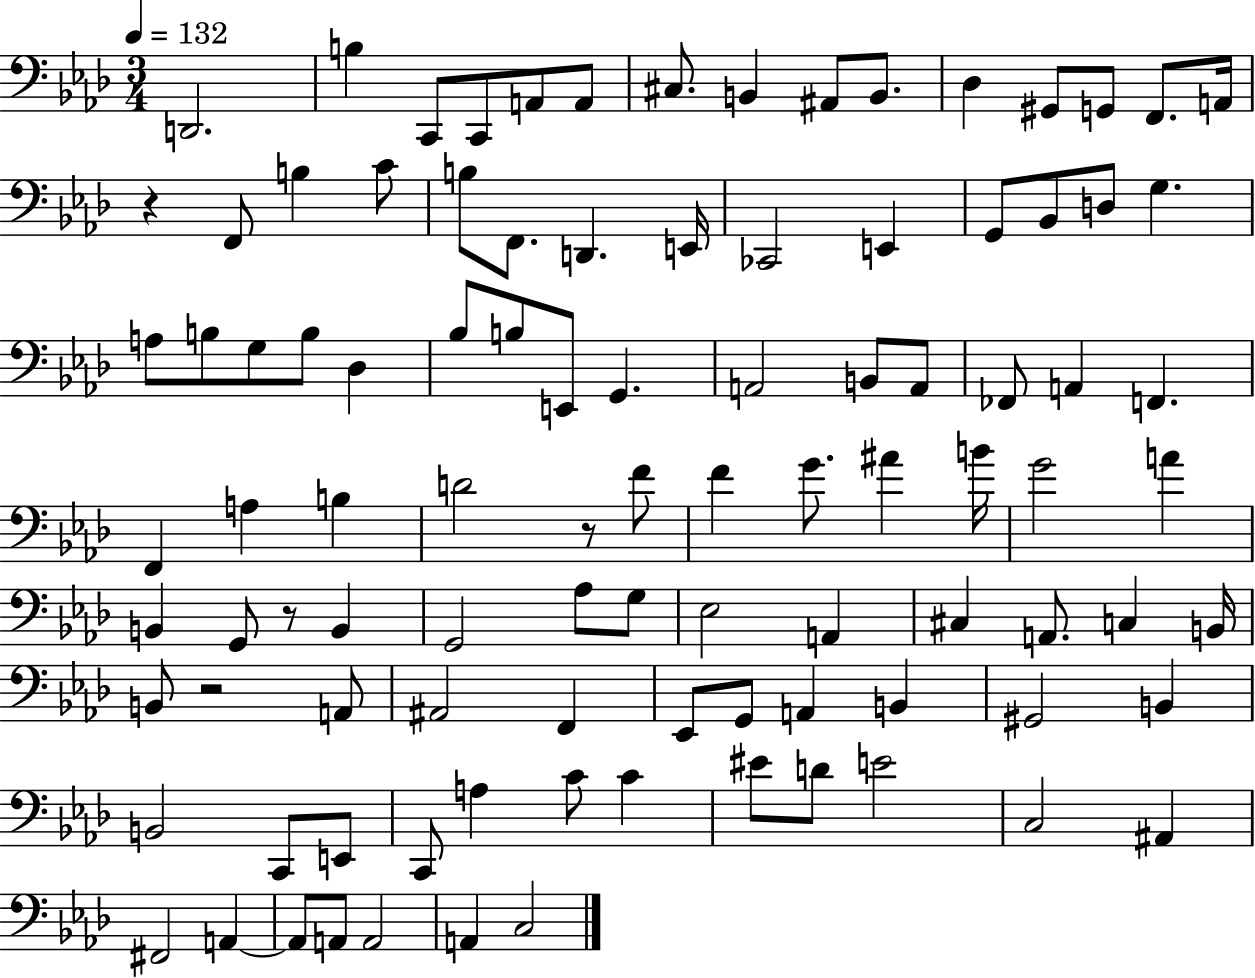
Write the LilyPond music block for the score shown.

{
  \clef bass
  \numericTimeSignature
  \time 3/4
  \key aes \major
  \tempo 4 = 132
  d,2. | b4 c,8 c,8 a,8 a,8 | cis8. b,4 ais,8 b,8. | des4 gis,8 g,8 f,8. a,16 | \break r4 f,8 b4 c'8 | b8 f,8. d,4. e,16 | ces,2 e,4 | g,8 bes,8 d8 g4. | \break a8 b8 g8 b8 des4 | bes8 b8 e,8 g,4. | a,2 b,8 a,8 | fes,8 a,4 f,4. | \break f,4 a4 b4 | d'2 r8 f'8 | f'4 g'8. ais'4 b'16 | g'2 a'4 | \break b,4 g,8 r8 b,4 | g,2 aes8 g8 | ees2 a,4 | cis4 a,8. c4 b,16 | \break b,8 r2 a,8 | ais,2 f,4 | ees,8 g,8 a,4 b,4 | gis,2 b,4 | \break b,2 c,8 e,8 | c,8 a4 c'8 c'4 | eis'8 d'8 e'2 | c2 ais,4 | \break fis,2 a,4~ | a,8 a,8 a,2 | a,4 c2 | \bar "|."
}